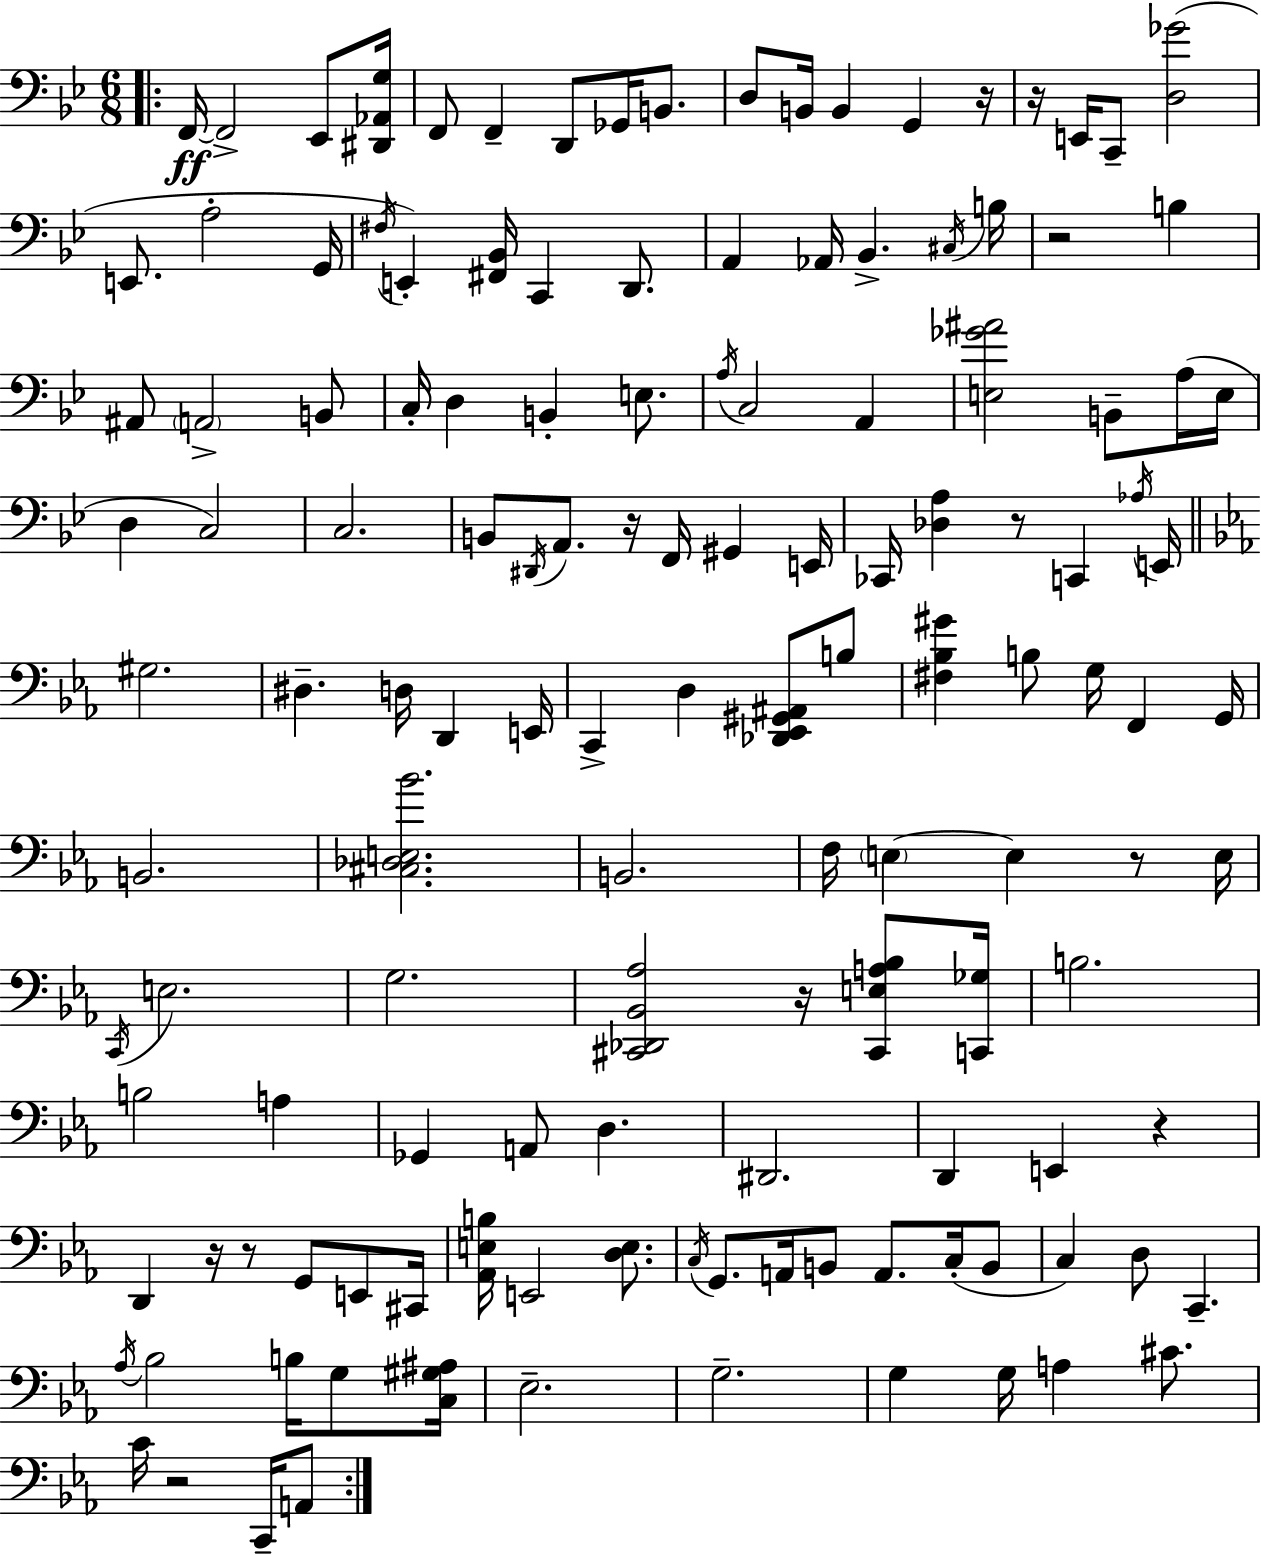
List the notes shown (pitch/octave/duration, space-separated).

F2/s F2/h Eb2/e [D#2,Ab2,G3]/s F2/e F2/q D2/e Gb2/s B2/e. D3/e B2/s B2/q G2/q R/s R/s E2/s C2/e [D3,Gb4]/h E2/e. A3/h G2/s {F#3/s} E2/q [F#2,Bb2]/s C2/q D2/e. A2/q Ab2/s Bb2/q. {C#3/s} B3/s R/h B3/q A#2/e A2/h B2/e C3/s D3/q B2/q E3/e. {A3/s} C3/h A2/q [E3,Gb4,A#4]/h B2/e A3/s E3/s D3/q C3/h C3/h. B2/e {D#2/s} A2/e. R/s F2/s G#2/q E2/s Cb2/s [Db3,A3]/q R/e C2/q {Ab3/s} E2/s G#3/h. D#3/q. D3/s D2/q E2/s C2/q D3/q [Db2,Eb2,G#2,A#2]/e B3/e [F#3,Bb3,G#4]/q B3/e G3/s F2/q G2/s B2/h. [C#3,Db3,E3,Bb4]/h. B2/h. F3/s E3/q E3/q R/e E3/s {C2/s} E3/h. G3/h. [C#2,Db2,Bb2,Ab3]/h R/s [C#2,E3,A3,Bb3]/e [C2,Gb3]/s B3/h. B3/h A3/q Gb2/q A2/e D3/q. D#2/h. D2/q E2/q R/q D2/q R/s R/e G2/e E2/e C#2/s [Ab2,E3,B3]/s E2/h [D3,E3]/e. {C3/s} G2/e. A2/s B2/e A2/e. C3/s B2/e C3/q D3/e C2/q. {Ab3/s} Bb3/h B3/s G3/e [C3,G#3,A#3]/s Eb3/h. G3/h. G3/q G3/s A3/q C#4/e. C4/s R/h C2/s A2/e